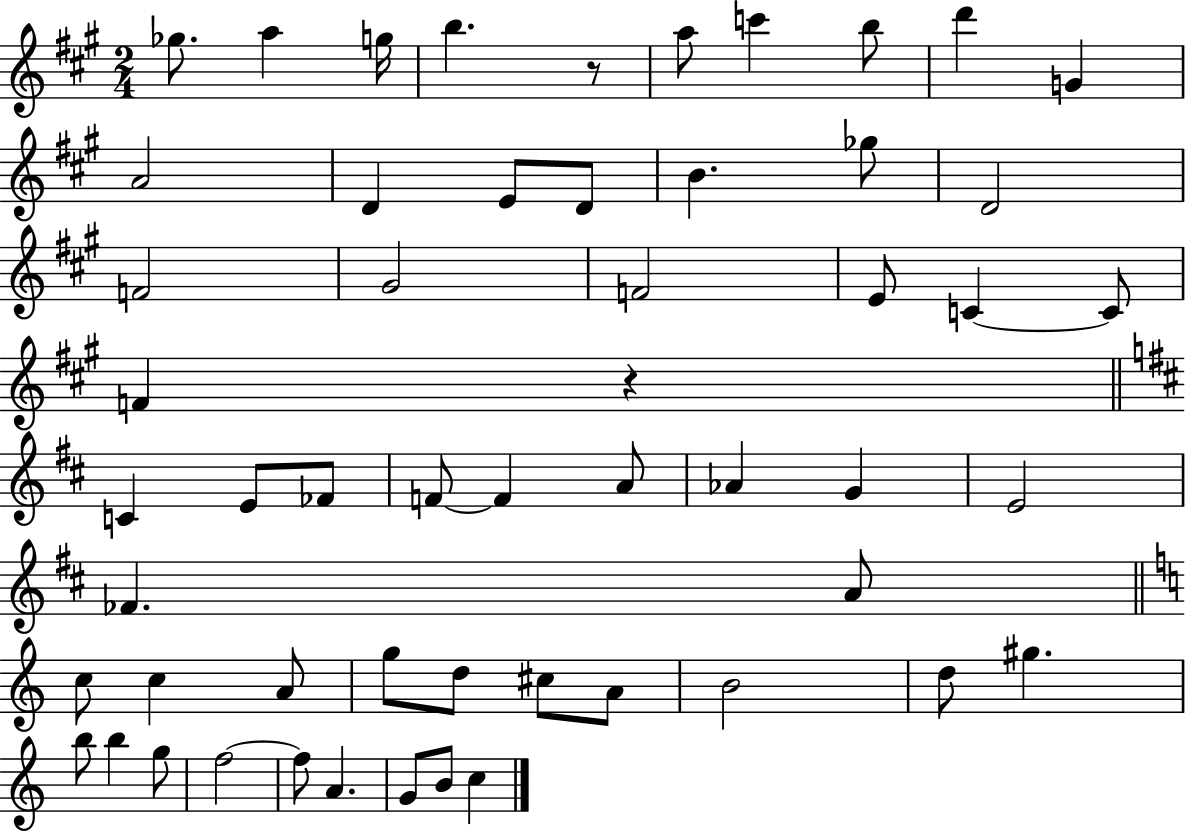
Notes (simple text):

Gb5/e. A5/q G5/s B5/q. R/e A5/e C6/q B5/e D6/q G4/q A4/h D4/q E4/e D4/e B4/q. Gb5/e D4/h F4/h G#4/h F4/h E4/e C4/q C4/e F4/q R/q C4/q E4/e Fb4/e F4/e F4/q A4/e Ab4/q G4/q E4/h Fb4/q. A4/e C5/e C5/q A4/e G5/e D5/e C#5/e A4/e B4/h D5/e G#5/q. B5/e B5/q G5/e F5/h F5/e A4/q. G4/e B4/e C5/q